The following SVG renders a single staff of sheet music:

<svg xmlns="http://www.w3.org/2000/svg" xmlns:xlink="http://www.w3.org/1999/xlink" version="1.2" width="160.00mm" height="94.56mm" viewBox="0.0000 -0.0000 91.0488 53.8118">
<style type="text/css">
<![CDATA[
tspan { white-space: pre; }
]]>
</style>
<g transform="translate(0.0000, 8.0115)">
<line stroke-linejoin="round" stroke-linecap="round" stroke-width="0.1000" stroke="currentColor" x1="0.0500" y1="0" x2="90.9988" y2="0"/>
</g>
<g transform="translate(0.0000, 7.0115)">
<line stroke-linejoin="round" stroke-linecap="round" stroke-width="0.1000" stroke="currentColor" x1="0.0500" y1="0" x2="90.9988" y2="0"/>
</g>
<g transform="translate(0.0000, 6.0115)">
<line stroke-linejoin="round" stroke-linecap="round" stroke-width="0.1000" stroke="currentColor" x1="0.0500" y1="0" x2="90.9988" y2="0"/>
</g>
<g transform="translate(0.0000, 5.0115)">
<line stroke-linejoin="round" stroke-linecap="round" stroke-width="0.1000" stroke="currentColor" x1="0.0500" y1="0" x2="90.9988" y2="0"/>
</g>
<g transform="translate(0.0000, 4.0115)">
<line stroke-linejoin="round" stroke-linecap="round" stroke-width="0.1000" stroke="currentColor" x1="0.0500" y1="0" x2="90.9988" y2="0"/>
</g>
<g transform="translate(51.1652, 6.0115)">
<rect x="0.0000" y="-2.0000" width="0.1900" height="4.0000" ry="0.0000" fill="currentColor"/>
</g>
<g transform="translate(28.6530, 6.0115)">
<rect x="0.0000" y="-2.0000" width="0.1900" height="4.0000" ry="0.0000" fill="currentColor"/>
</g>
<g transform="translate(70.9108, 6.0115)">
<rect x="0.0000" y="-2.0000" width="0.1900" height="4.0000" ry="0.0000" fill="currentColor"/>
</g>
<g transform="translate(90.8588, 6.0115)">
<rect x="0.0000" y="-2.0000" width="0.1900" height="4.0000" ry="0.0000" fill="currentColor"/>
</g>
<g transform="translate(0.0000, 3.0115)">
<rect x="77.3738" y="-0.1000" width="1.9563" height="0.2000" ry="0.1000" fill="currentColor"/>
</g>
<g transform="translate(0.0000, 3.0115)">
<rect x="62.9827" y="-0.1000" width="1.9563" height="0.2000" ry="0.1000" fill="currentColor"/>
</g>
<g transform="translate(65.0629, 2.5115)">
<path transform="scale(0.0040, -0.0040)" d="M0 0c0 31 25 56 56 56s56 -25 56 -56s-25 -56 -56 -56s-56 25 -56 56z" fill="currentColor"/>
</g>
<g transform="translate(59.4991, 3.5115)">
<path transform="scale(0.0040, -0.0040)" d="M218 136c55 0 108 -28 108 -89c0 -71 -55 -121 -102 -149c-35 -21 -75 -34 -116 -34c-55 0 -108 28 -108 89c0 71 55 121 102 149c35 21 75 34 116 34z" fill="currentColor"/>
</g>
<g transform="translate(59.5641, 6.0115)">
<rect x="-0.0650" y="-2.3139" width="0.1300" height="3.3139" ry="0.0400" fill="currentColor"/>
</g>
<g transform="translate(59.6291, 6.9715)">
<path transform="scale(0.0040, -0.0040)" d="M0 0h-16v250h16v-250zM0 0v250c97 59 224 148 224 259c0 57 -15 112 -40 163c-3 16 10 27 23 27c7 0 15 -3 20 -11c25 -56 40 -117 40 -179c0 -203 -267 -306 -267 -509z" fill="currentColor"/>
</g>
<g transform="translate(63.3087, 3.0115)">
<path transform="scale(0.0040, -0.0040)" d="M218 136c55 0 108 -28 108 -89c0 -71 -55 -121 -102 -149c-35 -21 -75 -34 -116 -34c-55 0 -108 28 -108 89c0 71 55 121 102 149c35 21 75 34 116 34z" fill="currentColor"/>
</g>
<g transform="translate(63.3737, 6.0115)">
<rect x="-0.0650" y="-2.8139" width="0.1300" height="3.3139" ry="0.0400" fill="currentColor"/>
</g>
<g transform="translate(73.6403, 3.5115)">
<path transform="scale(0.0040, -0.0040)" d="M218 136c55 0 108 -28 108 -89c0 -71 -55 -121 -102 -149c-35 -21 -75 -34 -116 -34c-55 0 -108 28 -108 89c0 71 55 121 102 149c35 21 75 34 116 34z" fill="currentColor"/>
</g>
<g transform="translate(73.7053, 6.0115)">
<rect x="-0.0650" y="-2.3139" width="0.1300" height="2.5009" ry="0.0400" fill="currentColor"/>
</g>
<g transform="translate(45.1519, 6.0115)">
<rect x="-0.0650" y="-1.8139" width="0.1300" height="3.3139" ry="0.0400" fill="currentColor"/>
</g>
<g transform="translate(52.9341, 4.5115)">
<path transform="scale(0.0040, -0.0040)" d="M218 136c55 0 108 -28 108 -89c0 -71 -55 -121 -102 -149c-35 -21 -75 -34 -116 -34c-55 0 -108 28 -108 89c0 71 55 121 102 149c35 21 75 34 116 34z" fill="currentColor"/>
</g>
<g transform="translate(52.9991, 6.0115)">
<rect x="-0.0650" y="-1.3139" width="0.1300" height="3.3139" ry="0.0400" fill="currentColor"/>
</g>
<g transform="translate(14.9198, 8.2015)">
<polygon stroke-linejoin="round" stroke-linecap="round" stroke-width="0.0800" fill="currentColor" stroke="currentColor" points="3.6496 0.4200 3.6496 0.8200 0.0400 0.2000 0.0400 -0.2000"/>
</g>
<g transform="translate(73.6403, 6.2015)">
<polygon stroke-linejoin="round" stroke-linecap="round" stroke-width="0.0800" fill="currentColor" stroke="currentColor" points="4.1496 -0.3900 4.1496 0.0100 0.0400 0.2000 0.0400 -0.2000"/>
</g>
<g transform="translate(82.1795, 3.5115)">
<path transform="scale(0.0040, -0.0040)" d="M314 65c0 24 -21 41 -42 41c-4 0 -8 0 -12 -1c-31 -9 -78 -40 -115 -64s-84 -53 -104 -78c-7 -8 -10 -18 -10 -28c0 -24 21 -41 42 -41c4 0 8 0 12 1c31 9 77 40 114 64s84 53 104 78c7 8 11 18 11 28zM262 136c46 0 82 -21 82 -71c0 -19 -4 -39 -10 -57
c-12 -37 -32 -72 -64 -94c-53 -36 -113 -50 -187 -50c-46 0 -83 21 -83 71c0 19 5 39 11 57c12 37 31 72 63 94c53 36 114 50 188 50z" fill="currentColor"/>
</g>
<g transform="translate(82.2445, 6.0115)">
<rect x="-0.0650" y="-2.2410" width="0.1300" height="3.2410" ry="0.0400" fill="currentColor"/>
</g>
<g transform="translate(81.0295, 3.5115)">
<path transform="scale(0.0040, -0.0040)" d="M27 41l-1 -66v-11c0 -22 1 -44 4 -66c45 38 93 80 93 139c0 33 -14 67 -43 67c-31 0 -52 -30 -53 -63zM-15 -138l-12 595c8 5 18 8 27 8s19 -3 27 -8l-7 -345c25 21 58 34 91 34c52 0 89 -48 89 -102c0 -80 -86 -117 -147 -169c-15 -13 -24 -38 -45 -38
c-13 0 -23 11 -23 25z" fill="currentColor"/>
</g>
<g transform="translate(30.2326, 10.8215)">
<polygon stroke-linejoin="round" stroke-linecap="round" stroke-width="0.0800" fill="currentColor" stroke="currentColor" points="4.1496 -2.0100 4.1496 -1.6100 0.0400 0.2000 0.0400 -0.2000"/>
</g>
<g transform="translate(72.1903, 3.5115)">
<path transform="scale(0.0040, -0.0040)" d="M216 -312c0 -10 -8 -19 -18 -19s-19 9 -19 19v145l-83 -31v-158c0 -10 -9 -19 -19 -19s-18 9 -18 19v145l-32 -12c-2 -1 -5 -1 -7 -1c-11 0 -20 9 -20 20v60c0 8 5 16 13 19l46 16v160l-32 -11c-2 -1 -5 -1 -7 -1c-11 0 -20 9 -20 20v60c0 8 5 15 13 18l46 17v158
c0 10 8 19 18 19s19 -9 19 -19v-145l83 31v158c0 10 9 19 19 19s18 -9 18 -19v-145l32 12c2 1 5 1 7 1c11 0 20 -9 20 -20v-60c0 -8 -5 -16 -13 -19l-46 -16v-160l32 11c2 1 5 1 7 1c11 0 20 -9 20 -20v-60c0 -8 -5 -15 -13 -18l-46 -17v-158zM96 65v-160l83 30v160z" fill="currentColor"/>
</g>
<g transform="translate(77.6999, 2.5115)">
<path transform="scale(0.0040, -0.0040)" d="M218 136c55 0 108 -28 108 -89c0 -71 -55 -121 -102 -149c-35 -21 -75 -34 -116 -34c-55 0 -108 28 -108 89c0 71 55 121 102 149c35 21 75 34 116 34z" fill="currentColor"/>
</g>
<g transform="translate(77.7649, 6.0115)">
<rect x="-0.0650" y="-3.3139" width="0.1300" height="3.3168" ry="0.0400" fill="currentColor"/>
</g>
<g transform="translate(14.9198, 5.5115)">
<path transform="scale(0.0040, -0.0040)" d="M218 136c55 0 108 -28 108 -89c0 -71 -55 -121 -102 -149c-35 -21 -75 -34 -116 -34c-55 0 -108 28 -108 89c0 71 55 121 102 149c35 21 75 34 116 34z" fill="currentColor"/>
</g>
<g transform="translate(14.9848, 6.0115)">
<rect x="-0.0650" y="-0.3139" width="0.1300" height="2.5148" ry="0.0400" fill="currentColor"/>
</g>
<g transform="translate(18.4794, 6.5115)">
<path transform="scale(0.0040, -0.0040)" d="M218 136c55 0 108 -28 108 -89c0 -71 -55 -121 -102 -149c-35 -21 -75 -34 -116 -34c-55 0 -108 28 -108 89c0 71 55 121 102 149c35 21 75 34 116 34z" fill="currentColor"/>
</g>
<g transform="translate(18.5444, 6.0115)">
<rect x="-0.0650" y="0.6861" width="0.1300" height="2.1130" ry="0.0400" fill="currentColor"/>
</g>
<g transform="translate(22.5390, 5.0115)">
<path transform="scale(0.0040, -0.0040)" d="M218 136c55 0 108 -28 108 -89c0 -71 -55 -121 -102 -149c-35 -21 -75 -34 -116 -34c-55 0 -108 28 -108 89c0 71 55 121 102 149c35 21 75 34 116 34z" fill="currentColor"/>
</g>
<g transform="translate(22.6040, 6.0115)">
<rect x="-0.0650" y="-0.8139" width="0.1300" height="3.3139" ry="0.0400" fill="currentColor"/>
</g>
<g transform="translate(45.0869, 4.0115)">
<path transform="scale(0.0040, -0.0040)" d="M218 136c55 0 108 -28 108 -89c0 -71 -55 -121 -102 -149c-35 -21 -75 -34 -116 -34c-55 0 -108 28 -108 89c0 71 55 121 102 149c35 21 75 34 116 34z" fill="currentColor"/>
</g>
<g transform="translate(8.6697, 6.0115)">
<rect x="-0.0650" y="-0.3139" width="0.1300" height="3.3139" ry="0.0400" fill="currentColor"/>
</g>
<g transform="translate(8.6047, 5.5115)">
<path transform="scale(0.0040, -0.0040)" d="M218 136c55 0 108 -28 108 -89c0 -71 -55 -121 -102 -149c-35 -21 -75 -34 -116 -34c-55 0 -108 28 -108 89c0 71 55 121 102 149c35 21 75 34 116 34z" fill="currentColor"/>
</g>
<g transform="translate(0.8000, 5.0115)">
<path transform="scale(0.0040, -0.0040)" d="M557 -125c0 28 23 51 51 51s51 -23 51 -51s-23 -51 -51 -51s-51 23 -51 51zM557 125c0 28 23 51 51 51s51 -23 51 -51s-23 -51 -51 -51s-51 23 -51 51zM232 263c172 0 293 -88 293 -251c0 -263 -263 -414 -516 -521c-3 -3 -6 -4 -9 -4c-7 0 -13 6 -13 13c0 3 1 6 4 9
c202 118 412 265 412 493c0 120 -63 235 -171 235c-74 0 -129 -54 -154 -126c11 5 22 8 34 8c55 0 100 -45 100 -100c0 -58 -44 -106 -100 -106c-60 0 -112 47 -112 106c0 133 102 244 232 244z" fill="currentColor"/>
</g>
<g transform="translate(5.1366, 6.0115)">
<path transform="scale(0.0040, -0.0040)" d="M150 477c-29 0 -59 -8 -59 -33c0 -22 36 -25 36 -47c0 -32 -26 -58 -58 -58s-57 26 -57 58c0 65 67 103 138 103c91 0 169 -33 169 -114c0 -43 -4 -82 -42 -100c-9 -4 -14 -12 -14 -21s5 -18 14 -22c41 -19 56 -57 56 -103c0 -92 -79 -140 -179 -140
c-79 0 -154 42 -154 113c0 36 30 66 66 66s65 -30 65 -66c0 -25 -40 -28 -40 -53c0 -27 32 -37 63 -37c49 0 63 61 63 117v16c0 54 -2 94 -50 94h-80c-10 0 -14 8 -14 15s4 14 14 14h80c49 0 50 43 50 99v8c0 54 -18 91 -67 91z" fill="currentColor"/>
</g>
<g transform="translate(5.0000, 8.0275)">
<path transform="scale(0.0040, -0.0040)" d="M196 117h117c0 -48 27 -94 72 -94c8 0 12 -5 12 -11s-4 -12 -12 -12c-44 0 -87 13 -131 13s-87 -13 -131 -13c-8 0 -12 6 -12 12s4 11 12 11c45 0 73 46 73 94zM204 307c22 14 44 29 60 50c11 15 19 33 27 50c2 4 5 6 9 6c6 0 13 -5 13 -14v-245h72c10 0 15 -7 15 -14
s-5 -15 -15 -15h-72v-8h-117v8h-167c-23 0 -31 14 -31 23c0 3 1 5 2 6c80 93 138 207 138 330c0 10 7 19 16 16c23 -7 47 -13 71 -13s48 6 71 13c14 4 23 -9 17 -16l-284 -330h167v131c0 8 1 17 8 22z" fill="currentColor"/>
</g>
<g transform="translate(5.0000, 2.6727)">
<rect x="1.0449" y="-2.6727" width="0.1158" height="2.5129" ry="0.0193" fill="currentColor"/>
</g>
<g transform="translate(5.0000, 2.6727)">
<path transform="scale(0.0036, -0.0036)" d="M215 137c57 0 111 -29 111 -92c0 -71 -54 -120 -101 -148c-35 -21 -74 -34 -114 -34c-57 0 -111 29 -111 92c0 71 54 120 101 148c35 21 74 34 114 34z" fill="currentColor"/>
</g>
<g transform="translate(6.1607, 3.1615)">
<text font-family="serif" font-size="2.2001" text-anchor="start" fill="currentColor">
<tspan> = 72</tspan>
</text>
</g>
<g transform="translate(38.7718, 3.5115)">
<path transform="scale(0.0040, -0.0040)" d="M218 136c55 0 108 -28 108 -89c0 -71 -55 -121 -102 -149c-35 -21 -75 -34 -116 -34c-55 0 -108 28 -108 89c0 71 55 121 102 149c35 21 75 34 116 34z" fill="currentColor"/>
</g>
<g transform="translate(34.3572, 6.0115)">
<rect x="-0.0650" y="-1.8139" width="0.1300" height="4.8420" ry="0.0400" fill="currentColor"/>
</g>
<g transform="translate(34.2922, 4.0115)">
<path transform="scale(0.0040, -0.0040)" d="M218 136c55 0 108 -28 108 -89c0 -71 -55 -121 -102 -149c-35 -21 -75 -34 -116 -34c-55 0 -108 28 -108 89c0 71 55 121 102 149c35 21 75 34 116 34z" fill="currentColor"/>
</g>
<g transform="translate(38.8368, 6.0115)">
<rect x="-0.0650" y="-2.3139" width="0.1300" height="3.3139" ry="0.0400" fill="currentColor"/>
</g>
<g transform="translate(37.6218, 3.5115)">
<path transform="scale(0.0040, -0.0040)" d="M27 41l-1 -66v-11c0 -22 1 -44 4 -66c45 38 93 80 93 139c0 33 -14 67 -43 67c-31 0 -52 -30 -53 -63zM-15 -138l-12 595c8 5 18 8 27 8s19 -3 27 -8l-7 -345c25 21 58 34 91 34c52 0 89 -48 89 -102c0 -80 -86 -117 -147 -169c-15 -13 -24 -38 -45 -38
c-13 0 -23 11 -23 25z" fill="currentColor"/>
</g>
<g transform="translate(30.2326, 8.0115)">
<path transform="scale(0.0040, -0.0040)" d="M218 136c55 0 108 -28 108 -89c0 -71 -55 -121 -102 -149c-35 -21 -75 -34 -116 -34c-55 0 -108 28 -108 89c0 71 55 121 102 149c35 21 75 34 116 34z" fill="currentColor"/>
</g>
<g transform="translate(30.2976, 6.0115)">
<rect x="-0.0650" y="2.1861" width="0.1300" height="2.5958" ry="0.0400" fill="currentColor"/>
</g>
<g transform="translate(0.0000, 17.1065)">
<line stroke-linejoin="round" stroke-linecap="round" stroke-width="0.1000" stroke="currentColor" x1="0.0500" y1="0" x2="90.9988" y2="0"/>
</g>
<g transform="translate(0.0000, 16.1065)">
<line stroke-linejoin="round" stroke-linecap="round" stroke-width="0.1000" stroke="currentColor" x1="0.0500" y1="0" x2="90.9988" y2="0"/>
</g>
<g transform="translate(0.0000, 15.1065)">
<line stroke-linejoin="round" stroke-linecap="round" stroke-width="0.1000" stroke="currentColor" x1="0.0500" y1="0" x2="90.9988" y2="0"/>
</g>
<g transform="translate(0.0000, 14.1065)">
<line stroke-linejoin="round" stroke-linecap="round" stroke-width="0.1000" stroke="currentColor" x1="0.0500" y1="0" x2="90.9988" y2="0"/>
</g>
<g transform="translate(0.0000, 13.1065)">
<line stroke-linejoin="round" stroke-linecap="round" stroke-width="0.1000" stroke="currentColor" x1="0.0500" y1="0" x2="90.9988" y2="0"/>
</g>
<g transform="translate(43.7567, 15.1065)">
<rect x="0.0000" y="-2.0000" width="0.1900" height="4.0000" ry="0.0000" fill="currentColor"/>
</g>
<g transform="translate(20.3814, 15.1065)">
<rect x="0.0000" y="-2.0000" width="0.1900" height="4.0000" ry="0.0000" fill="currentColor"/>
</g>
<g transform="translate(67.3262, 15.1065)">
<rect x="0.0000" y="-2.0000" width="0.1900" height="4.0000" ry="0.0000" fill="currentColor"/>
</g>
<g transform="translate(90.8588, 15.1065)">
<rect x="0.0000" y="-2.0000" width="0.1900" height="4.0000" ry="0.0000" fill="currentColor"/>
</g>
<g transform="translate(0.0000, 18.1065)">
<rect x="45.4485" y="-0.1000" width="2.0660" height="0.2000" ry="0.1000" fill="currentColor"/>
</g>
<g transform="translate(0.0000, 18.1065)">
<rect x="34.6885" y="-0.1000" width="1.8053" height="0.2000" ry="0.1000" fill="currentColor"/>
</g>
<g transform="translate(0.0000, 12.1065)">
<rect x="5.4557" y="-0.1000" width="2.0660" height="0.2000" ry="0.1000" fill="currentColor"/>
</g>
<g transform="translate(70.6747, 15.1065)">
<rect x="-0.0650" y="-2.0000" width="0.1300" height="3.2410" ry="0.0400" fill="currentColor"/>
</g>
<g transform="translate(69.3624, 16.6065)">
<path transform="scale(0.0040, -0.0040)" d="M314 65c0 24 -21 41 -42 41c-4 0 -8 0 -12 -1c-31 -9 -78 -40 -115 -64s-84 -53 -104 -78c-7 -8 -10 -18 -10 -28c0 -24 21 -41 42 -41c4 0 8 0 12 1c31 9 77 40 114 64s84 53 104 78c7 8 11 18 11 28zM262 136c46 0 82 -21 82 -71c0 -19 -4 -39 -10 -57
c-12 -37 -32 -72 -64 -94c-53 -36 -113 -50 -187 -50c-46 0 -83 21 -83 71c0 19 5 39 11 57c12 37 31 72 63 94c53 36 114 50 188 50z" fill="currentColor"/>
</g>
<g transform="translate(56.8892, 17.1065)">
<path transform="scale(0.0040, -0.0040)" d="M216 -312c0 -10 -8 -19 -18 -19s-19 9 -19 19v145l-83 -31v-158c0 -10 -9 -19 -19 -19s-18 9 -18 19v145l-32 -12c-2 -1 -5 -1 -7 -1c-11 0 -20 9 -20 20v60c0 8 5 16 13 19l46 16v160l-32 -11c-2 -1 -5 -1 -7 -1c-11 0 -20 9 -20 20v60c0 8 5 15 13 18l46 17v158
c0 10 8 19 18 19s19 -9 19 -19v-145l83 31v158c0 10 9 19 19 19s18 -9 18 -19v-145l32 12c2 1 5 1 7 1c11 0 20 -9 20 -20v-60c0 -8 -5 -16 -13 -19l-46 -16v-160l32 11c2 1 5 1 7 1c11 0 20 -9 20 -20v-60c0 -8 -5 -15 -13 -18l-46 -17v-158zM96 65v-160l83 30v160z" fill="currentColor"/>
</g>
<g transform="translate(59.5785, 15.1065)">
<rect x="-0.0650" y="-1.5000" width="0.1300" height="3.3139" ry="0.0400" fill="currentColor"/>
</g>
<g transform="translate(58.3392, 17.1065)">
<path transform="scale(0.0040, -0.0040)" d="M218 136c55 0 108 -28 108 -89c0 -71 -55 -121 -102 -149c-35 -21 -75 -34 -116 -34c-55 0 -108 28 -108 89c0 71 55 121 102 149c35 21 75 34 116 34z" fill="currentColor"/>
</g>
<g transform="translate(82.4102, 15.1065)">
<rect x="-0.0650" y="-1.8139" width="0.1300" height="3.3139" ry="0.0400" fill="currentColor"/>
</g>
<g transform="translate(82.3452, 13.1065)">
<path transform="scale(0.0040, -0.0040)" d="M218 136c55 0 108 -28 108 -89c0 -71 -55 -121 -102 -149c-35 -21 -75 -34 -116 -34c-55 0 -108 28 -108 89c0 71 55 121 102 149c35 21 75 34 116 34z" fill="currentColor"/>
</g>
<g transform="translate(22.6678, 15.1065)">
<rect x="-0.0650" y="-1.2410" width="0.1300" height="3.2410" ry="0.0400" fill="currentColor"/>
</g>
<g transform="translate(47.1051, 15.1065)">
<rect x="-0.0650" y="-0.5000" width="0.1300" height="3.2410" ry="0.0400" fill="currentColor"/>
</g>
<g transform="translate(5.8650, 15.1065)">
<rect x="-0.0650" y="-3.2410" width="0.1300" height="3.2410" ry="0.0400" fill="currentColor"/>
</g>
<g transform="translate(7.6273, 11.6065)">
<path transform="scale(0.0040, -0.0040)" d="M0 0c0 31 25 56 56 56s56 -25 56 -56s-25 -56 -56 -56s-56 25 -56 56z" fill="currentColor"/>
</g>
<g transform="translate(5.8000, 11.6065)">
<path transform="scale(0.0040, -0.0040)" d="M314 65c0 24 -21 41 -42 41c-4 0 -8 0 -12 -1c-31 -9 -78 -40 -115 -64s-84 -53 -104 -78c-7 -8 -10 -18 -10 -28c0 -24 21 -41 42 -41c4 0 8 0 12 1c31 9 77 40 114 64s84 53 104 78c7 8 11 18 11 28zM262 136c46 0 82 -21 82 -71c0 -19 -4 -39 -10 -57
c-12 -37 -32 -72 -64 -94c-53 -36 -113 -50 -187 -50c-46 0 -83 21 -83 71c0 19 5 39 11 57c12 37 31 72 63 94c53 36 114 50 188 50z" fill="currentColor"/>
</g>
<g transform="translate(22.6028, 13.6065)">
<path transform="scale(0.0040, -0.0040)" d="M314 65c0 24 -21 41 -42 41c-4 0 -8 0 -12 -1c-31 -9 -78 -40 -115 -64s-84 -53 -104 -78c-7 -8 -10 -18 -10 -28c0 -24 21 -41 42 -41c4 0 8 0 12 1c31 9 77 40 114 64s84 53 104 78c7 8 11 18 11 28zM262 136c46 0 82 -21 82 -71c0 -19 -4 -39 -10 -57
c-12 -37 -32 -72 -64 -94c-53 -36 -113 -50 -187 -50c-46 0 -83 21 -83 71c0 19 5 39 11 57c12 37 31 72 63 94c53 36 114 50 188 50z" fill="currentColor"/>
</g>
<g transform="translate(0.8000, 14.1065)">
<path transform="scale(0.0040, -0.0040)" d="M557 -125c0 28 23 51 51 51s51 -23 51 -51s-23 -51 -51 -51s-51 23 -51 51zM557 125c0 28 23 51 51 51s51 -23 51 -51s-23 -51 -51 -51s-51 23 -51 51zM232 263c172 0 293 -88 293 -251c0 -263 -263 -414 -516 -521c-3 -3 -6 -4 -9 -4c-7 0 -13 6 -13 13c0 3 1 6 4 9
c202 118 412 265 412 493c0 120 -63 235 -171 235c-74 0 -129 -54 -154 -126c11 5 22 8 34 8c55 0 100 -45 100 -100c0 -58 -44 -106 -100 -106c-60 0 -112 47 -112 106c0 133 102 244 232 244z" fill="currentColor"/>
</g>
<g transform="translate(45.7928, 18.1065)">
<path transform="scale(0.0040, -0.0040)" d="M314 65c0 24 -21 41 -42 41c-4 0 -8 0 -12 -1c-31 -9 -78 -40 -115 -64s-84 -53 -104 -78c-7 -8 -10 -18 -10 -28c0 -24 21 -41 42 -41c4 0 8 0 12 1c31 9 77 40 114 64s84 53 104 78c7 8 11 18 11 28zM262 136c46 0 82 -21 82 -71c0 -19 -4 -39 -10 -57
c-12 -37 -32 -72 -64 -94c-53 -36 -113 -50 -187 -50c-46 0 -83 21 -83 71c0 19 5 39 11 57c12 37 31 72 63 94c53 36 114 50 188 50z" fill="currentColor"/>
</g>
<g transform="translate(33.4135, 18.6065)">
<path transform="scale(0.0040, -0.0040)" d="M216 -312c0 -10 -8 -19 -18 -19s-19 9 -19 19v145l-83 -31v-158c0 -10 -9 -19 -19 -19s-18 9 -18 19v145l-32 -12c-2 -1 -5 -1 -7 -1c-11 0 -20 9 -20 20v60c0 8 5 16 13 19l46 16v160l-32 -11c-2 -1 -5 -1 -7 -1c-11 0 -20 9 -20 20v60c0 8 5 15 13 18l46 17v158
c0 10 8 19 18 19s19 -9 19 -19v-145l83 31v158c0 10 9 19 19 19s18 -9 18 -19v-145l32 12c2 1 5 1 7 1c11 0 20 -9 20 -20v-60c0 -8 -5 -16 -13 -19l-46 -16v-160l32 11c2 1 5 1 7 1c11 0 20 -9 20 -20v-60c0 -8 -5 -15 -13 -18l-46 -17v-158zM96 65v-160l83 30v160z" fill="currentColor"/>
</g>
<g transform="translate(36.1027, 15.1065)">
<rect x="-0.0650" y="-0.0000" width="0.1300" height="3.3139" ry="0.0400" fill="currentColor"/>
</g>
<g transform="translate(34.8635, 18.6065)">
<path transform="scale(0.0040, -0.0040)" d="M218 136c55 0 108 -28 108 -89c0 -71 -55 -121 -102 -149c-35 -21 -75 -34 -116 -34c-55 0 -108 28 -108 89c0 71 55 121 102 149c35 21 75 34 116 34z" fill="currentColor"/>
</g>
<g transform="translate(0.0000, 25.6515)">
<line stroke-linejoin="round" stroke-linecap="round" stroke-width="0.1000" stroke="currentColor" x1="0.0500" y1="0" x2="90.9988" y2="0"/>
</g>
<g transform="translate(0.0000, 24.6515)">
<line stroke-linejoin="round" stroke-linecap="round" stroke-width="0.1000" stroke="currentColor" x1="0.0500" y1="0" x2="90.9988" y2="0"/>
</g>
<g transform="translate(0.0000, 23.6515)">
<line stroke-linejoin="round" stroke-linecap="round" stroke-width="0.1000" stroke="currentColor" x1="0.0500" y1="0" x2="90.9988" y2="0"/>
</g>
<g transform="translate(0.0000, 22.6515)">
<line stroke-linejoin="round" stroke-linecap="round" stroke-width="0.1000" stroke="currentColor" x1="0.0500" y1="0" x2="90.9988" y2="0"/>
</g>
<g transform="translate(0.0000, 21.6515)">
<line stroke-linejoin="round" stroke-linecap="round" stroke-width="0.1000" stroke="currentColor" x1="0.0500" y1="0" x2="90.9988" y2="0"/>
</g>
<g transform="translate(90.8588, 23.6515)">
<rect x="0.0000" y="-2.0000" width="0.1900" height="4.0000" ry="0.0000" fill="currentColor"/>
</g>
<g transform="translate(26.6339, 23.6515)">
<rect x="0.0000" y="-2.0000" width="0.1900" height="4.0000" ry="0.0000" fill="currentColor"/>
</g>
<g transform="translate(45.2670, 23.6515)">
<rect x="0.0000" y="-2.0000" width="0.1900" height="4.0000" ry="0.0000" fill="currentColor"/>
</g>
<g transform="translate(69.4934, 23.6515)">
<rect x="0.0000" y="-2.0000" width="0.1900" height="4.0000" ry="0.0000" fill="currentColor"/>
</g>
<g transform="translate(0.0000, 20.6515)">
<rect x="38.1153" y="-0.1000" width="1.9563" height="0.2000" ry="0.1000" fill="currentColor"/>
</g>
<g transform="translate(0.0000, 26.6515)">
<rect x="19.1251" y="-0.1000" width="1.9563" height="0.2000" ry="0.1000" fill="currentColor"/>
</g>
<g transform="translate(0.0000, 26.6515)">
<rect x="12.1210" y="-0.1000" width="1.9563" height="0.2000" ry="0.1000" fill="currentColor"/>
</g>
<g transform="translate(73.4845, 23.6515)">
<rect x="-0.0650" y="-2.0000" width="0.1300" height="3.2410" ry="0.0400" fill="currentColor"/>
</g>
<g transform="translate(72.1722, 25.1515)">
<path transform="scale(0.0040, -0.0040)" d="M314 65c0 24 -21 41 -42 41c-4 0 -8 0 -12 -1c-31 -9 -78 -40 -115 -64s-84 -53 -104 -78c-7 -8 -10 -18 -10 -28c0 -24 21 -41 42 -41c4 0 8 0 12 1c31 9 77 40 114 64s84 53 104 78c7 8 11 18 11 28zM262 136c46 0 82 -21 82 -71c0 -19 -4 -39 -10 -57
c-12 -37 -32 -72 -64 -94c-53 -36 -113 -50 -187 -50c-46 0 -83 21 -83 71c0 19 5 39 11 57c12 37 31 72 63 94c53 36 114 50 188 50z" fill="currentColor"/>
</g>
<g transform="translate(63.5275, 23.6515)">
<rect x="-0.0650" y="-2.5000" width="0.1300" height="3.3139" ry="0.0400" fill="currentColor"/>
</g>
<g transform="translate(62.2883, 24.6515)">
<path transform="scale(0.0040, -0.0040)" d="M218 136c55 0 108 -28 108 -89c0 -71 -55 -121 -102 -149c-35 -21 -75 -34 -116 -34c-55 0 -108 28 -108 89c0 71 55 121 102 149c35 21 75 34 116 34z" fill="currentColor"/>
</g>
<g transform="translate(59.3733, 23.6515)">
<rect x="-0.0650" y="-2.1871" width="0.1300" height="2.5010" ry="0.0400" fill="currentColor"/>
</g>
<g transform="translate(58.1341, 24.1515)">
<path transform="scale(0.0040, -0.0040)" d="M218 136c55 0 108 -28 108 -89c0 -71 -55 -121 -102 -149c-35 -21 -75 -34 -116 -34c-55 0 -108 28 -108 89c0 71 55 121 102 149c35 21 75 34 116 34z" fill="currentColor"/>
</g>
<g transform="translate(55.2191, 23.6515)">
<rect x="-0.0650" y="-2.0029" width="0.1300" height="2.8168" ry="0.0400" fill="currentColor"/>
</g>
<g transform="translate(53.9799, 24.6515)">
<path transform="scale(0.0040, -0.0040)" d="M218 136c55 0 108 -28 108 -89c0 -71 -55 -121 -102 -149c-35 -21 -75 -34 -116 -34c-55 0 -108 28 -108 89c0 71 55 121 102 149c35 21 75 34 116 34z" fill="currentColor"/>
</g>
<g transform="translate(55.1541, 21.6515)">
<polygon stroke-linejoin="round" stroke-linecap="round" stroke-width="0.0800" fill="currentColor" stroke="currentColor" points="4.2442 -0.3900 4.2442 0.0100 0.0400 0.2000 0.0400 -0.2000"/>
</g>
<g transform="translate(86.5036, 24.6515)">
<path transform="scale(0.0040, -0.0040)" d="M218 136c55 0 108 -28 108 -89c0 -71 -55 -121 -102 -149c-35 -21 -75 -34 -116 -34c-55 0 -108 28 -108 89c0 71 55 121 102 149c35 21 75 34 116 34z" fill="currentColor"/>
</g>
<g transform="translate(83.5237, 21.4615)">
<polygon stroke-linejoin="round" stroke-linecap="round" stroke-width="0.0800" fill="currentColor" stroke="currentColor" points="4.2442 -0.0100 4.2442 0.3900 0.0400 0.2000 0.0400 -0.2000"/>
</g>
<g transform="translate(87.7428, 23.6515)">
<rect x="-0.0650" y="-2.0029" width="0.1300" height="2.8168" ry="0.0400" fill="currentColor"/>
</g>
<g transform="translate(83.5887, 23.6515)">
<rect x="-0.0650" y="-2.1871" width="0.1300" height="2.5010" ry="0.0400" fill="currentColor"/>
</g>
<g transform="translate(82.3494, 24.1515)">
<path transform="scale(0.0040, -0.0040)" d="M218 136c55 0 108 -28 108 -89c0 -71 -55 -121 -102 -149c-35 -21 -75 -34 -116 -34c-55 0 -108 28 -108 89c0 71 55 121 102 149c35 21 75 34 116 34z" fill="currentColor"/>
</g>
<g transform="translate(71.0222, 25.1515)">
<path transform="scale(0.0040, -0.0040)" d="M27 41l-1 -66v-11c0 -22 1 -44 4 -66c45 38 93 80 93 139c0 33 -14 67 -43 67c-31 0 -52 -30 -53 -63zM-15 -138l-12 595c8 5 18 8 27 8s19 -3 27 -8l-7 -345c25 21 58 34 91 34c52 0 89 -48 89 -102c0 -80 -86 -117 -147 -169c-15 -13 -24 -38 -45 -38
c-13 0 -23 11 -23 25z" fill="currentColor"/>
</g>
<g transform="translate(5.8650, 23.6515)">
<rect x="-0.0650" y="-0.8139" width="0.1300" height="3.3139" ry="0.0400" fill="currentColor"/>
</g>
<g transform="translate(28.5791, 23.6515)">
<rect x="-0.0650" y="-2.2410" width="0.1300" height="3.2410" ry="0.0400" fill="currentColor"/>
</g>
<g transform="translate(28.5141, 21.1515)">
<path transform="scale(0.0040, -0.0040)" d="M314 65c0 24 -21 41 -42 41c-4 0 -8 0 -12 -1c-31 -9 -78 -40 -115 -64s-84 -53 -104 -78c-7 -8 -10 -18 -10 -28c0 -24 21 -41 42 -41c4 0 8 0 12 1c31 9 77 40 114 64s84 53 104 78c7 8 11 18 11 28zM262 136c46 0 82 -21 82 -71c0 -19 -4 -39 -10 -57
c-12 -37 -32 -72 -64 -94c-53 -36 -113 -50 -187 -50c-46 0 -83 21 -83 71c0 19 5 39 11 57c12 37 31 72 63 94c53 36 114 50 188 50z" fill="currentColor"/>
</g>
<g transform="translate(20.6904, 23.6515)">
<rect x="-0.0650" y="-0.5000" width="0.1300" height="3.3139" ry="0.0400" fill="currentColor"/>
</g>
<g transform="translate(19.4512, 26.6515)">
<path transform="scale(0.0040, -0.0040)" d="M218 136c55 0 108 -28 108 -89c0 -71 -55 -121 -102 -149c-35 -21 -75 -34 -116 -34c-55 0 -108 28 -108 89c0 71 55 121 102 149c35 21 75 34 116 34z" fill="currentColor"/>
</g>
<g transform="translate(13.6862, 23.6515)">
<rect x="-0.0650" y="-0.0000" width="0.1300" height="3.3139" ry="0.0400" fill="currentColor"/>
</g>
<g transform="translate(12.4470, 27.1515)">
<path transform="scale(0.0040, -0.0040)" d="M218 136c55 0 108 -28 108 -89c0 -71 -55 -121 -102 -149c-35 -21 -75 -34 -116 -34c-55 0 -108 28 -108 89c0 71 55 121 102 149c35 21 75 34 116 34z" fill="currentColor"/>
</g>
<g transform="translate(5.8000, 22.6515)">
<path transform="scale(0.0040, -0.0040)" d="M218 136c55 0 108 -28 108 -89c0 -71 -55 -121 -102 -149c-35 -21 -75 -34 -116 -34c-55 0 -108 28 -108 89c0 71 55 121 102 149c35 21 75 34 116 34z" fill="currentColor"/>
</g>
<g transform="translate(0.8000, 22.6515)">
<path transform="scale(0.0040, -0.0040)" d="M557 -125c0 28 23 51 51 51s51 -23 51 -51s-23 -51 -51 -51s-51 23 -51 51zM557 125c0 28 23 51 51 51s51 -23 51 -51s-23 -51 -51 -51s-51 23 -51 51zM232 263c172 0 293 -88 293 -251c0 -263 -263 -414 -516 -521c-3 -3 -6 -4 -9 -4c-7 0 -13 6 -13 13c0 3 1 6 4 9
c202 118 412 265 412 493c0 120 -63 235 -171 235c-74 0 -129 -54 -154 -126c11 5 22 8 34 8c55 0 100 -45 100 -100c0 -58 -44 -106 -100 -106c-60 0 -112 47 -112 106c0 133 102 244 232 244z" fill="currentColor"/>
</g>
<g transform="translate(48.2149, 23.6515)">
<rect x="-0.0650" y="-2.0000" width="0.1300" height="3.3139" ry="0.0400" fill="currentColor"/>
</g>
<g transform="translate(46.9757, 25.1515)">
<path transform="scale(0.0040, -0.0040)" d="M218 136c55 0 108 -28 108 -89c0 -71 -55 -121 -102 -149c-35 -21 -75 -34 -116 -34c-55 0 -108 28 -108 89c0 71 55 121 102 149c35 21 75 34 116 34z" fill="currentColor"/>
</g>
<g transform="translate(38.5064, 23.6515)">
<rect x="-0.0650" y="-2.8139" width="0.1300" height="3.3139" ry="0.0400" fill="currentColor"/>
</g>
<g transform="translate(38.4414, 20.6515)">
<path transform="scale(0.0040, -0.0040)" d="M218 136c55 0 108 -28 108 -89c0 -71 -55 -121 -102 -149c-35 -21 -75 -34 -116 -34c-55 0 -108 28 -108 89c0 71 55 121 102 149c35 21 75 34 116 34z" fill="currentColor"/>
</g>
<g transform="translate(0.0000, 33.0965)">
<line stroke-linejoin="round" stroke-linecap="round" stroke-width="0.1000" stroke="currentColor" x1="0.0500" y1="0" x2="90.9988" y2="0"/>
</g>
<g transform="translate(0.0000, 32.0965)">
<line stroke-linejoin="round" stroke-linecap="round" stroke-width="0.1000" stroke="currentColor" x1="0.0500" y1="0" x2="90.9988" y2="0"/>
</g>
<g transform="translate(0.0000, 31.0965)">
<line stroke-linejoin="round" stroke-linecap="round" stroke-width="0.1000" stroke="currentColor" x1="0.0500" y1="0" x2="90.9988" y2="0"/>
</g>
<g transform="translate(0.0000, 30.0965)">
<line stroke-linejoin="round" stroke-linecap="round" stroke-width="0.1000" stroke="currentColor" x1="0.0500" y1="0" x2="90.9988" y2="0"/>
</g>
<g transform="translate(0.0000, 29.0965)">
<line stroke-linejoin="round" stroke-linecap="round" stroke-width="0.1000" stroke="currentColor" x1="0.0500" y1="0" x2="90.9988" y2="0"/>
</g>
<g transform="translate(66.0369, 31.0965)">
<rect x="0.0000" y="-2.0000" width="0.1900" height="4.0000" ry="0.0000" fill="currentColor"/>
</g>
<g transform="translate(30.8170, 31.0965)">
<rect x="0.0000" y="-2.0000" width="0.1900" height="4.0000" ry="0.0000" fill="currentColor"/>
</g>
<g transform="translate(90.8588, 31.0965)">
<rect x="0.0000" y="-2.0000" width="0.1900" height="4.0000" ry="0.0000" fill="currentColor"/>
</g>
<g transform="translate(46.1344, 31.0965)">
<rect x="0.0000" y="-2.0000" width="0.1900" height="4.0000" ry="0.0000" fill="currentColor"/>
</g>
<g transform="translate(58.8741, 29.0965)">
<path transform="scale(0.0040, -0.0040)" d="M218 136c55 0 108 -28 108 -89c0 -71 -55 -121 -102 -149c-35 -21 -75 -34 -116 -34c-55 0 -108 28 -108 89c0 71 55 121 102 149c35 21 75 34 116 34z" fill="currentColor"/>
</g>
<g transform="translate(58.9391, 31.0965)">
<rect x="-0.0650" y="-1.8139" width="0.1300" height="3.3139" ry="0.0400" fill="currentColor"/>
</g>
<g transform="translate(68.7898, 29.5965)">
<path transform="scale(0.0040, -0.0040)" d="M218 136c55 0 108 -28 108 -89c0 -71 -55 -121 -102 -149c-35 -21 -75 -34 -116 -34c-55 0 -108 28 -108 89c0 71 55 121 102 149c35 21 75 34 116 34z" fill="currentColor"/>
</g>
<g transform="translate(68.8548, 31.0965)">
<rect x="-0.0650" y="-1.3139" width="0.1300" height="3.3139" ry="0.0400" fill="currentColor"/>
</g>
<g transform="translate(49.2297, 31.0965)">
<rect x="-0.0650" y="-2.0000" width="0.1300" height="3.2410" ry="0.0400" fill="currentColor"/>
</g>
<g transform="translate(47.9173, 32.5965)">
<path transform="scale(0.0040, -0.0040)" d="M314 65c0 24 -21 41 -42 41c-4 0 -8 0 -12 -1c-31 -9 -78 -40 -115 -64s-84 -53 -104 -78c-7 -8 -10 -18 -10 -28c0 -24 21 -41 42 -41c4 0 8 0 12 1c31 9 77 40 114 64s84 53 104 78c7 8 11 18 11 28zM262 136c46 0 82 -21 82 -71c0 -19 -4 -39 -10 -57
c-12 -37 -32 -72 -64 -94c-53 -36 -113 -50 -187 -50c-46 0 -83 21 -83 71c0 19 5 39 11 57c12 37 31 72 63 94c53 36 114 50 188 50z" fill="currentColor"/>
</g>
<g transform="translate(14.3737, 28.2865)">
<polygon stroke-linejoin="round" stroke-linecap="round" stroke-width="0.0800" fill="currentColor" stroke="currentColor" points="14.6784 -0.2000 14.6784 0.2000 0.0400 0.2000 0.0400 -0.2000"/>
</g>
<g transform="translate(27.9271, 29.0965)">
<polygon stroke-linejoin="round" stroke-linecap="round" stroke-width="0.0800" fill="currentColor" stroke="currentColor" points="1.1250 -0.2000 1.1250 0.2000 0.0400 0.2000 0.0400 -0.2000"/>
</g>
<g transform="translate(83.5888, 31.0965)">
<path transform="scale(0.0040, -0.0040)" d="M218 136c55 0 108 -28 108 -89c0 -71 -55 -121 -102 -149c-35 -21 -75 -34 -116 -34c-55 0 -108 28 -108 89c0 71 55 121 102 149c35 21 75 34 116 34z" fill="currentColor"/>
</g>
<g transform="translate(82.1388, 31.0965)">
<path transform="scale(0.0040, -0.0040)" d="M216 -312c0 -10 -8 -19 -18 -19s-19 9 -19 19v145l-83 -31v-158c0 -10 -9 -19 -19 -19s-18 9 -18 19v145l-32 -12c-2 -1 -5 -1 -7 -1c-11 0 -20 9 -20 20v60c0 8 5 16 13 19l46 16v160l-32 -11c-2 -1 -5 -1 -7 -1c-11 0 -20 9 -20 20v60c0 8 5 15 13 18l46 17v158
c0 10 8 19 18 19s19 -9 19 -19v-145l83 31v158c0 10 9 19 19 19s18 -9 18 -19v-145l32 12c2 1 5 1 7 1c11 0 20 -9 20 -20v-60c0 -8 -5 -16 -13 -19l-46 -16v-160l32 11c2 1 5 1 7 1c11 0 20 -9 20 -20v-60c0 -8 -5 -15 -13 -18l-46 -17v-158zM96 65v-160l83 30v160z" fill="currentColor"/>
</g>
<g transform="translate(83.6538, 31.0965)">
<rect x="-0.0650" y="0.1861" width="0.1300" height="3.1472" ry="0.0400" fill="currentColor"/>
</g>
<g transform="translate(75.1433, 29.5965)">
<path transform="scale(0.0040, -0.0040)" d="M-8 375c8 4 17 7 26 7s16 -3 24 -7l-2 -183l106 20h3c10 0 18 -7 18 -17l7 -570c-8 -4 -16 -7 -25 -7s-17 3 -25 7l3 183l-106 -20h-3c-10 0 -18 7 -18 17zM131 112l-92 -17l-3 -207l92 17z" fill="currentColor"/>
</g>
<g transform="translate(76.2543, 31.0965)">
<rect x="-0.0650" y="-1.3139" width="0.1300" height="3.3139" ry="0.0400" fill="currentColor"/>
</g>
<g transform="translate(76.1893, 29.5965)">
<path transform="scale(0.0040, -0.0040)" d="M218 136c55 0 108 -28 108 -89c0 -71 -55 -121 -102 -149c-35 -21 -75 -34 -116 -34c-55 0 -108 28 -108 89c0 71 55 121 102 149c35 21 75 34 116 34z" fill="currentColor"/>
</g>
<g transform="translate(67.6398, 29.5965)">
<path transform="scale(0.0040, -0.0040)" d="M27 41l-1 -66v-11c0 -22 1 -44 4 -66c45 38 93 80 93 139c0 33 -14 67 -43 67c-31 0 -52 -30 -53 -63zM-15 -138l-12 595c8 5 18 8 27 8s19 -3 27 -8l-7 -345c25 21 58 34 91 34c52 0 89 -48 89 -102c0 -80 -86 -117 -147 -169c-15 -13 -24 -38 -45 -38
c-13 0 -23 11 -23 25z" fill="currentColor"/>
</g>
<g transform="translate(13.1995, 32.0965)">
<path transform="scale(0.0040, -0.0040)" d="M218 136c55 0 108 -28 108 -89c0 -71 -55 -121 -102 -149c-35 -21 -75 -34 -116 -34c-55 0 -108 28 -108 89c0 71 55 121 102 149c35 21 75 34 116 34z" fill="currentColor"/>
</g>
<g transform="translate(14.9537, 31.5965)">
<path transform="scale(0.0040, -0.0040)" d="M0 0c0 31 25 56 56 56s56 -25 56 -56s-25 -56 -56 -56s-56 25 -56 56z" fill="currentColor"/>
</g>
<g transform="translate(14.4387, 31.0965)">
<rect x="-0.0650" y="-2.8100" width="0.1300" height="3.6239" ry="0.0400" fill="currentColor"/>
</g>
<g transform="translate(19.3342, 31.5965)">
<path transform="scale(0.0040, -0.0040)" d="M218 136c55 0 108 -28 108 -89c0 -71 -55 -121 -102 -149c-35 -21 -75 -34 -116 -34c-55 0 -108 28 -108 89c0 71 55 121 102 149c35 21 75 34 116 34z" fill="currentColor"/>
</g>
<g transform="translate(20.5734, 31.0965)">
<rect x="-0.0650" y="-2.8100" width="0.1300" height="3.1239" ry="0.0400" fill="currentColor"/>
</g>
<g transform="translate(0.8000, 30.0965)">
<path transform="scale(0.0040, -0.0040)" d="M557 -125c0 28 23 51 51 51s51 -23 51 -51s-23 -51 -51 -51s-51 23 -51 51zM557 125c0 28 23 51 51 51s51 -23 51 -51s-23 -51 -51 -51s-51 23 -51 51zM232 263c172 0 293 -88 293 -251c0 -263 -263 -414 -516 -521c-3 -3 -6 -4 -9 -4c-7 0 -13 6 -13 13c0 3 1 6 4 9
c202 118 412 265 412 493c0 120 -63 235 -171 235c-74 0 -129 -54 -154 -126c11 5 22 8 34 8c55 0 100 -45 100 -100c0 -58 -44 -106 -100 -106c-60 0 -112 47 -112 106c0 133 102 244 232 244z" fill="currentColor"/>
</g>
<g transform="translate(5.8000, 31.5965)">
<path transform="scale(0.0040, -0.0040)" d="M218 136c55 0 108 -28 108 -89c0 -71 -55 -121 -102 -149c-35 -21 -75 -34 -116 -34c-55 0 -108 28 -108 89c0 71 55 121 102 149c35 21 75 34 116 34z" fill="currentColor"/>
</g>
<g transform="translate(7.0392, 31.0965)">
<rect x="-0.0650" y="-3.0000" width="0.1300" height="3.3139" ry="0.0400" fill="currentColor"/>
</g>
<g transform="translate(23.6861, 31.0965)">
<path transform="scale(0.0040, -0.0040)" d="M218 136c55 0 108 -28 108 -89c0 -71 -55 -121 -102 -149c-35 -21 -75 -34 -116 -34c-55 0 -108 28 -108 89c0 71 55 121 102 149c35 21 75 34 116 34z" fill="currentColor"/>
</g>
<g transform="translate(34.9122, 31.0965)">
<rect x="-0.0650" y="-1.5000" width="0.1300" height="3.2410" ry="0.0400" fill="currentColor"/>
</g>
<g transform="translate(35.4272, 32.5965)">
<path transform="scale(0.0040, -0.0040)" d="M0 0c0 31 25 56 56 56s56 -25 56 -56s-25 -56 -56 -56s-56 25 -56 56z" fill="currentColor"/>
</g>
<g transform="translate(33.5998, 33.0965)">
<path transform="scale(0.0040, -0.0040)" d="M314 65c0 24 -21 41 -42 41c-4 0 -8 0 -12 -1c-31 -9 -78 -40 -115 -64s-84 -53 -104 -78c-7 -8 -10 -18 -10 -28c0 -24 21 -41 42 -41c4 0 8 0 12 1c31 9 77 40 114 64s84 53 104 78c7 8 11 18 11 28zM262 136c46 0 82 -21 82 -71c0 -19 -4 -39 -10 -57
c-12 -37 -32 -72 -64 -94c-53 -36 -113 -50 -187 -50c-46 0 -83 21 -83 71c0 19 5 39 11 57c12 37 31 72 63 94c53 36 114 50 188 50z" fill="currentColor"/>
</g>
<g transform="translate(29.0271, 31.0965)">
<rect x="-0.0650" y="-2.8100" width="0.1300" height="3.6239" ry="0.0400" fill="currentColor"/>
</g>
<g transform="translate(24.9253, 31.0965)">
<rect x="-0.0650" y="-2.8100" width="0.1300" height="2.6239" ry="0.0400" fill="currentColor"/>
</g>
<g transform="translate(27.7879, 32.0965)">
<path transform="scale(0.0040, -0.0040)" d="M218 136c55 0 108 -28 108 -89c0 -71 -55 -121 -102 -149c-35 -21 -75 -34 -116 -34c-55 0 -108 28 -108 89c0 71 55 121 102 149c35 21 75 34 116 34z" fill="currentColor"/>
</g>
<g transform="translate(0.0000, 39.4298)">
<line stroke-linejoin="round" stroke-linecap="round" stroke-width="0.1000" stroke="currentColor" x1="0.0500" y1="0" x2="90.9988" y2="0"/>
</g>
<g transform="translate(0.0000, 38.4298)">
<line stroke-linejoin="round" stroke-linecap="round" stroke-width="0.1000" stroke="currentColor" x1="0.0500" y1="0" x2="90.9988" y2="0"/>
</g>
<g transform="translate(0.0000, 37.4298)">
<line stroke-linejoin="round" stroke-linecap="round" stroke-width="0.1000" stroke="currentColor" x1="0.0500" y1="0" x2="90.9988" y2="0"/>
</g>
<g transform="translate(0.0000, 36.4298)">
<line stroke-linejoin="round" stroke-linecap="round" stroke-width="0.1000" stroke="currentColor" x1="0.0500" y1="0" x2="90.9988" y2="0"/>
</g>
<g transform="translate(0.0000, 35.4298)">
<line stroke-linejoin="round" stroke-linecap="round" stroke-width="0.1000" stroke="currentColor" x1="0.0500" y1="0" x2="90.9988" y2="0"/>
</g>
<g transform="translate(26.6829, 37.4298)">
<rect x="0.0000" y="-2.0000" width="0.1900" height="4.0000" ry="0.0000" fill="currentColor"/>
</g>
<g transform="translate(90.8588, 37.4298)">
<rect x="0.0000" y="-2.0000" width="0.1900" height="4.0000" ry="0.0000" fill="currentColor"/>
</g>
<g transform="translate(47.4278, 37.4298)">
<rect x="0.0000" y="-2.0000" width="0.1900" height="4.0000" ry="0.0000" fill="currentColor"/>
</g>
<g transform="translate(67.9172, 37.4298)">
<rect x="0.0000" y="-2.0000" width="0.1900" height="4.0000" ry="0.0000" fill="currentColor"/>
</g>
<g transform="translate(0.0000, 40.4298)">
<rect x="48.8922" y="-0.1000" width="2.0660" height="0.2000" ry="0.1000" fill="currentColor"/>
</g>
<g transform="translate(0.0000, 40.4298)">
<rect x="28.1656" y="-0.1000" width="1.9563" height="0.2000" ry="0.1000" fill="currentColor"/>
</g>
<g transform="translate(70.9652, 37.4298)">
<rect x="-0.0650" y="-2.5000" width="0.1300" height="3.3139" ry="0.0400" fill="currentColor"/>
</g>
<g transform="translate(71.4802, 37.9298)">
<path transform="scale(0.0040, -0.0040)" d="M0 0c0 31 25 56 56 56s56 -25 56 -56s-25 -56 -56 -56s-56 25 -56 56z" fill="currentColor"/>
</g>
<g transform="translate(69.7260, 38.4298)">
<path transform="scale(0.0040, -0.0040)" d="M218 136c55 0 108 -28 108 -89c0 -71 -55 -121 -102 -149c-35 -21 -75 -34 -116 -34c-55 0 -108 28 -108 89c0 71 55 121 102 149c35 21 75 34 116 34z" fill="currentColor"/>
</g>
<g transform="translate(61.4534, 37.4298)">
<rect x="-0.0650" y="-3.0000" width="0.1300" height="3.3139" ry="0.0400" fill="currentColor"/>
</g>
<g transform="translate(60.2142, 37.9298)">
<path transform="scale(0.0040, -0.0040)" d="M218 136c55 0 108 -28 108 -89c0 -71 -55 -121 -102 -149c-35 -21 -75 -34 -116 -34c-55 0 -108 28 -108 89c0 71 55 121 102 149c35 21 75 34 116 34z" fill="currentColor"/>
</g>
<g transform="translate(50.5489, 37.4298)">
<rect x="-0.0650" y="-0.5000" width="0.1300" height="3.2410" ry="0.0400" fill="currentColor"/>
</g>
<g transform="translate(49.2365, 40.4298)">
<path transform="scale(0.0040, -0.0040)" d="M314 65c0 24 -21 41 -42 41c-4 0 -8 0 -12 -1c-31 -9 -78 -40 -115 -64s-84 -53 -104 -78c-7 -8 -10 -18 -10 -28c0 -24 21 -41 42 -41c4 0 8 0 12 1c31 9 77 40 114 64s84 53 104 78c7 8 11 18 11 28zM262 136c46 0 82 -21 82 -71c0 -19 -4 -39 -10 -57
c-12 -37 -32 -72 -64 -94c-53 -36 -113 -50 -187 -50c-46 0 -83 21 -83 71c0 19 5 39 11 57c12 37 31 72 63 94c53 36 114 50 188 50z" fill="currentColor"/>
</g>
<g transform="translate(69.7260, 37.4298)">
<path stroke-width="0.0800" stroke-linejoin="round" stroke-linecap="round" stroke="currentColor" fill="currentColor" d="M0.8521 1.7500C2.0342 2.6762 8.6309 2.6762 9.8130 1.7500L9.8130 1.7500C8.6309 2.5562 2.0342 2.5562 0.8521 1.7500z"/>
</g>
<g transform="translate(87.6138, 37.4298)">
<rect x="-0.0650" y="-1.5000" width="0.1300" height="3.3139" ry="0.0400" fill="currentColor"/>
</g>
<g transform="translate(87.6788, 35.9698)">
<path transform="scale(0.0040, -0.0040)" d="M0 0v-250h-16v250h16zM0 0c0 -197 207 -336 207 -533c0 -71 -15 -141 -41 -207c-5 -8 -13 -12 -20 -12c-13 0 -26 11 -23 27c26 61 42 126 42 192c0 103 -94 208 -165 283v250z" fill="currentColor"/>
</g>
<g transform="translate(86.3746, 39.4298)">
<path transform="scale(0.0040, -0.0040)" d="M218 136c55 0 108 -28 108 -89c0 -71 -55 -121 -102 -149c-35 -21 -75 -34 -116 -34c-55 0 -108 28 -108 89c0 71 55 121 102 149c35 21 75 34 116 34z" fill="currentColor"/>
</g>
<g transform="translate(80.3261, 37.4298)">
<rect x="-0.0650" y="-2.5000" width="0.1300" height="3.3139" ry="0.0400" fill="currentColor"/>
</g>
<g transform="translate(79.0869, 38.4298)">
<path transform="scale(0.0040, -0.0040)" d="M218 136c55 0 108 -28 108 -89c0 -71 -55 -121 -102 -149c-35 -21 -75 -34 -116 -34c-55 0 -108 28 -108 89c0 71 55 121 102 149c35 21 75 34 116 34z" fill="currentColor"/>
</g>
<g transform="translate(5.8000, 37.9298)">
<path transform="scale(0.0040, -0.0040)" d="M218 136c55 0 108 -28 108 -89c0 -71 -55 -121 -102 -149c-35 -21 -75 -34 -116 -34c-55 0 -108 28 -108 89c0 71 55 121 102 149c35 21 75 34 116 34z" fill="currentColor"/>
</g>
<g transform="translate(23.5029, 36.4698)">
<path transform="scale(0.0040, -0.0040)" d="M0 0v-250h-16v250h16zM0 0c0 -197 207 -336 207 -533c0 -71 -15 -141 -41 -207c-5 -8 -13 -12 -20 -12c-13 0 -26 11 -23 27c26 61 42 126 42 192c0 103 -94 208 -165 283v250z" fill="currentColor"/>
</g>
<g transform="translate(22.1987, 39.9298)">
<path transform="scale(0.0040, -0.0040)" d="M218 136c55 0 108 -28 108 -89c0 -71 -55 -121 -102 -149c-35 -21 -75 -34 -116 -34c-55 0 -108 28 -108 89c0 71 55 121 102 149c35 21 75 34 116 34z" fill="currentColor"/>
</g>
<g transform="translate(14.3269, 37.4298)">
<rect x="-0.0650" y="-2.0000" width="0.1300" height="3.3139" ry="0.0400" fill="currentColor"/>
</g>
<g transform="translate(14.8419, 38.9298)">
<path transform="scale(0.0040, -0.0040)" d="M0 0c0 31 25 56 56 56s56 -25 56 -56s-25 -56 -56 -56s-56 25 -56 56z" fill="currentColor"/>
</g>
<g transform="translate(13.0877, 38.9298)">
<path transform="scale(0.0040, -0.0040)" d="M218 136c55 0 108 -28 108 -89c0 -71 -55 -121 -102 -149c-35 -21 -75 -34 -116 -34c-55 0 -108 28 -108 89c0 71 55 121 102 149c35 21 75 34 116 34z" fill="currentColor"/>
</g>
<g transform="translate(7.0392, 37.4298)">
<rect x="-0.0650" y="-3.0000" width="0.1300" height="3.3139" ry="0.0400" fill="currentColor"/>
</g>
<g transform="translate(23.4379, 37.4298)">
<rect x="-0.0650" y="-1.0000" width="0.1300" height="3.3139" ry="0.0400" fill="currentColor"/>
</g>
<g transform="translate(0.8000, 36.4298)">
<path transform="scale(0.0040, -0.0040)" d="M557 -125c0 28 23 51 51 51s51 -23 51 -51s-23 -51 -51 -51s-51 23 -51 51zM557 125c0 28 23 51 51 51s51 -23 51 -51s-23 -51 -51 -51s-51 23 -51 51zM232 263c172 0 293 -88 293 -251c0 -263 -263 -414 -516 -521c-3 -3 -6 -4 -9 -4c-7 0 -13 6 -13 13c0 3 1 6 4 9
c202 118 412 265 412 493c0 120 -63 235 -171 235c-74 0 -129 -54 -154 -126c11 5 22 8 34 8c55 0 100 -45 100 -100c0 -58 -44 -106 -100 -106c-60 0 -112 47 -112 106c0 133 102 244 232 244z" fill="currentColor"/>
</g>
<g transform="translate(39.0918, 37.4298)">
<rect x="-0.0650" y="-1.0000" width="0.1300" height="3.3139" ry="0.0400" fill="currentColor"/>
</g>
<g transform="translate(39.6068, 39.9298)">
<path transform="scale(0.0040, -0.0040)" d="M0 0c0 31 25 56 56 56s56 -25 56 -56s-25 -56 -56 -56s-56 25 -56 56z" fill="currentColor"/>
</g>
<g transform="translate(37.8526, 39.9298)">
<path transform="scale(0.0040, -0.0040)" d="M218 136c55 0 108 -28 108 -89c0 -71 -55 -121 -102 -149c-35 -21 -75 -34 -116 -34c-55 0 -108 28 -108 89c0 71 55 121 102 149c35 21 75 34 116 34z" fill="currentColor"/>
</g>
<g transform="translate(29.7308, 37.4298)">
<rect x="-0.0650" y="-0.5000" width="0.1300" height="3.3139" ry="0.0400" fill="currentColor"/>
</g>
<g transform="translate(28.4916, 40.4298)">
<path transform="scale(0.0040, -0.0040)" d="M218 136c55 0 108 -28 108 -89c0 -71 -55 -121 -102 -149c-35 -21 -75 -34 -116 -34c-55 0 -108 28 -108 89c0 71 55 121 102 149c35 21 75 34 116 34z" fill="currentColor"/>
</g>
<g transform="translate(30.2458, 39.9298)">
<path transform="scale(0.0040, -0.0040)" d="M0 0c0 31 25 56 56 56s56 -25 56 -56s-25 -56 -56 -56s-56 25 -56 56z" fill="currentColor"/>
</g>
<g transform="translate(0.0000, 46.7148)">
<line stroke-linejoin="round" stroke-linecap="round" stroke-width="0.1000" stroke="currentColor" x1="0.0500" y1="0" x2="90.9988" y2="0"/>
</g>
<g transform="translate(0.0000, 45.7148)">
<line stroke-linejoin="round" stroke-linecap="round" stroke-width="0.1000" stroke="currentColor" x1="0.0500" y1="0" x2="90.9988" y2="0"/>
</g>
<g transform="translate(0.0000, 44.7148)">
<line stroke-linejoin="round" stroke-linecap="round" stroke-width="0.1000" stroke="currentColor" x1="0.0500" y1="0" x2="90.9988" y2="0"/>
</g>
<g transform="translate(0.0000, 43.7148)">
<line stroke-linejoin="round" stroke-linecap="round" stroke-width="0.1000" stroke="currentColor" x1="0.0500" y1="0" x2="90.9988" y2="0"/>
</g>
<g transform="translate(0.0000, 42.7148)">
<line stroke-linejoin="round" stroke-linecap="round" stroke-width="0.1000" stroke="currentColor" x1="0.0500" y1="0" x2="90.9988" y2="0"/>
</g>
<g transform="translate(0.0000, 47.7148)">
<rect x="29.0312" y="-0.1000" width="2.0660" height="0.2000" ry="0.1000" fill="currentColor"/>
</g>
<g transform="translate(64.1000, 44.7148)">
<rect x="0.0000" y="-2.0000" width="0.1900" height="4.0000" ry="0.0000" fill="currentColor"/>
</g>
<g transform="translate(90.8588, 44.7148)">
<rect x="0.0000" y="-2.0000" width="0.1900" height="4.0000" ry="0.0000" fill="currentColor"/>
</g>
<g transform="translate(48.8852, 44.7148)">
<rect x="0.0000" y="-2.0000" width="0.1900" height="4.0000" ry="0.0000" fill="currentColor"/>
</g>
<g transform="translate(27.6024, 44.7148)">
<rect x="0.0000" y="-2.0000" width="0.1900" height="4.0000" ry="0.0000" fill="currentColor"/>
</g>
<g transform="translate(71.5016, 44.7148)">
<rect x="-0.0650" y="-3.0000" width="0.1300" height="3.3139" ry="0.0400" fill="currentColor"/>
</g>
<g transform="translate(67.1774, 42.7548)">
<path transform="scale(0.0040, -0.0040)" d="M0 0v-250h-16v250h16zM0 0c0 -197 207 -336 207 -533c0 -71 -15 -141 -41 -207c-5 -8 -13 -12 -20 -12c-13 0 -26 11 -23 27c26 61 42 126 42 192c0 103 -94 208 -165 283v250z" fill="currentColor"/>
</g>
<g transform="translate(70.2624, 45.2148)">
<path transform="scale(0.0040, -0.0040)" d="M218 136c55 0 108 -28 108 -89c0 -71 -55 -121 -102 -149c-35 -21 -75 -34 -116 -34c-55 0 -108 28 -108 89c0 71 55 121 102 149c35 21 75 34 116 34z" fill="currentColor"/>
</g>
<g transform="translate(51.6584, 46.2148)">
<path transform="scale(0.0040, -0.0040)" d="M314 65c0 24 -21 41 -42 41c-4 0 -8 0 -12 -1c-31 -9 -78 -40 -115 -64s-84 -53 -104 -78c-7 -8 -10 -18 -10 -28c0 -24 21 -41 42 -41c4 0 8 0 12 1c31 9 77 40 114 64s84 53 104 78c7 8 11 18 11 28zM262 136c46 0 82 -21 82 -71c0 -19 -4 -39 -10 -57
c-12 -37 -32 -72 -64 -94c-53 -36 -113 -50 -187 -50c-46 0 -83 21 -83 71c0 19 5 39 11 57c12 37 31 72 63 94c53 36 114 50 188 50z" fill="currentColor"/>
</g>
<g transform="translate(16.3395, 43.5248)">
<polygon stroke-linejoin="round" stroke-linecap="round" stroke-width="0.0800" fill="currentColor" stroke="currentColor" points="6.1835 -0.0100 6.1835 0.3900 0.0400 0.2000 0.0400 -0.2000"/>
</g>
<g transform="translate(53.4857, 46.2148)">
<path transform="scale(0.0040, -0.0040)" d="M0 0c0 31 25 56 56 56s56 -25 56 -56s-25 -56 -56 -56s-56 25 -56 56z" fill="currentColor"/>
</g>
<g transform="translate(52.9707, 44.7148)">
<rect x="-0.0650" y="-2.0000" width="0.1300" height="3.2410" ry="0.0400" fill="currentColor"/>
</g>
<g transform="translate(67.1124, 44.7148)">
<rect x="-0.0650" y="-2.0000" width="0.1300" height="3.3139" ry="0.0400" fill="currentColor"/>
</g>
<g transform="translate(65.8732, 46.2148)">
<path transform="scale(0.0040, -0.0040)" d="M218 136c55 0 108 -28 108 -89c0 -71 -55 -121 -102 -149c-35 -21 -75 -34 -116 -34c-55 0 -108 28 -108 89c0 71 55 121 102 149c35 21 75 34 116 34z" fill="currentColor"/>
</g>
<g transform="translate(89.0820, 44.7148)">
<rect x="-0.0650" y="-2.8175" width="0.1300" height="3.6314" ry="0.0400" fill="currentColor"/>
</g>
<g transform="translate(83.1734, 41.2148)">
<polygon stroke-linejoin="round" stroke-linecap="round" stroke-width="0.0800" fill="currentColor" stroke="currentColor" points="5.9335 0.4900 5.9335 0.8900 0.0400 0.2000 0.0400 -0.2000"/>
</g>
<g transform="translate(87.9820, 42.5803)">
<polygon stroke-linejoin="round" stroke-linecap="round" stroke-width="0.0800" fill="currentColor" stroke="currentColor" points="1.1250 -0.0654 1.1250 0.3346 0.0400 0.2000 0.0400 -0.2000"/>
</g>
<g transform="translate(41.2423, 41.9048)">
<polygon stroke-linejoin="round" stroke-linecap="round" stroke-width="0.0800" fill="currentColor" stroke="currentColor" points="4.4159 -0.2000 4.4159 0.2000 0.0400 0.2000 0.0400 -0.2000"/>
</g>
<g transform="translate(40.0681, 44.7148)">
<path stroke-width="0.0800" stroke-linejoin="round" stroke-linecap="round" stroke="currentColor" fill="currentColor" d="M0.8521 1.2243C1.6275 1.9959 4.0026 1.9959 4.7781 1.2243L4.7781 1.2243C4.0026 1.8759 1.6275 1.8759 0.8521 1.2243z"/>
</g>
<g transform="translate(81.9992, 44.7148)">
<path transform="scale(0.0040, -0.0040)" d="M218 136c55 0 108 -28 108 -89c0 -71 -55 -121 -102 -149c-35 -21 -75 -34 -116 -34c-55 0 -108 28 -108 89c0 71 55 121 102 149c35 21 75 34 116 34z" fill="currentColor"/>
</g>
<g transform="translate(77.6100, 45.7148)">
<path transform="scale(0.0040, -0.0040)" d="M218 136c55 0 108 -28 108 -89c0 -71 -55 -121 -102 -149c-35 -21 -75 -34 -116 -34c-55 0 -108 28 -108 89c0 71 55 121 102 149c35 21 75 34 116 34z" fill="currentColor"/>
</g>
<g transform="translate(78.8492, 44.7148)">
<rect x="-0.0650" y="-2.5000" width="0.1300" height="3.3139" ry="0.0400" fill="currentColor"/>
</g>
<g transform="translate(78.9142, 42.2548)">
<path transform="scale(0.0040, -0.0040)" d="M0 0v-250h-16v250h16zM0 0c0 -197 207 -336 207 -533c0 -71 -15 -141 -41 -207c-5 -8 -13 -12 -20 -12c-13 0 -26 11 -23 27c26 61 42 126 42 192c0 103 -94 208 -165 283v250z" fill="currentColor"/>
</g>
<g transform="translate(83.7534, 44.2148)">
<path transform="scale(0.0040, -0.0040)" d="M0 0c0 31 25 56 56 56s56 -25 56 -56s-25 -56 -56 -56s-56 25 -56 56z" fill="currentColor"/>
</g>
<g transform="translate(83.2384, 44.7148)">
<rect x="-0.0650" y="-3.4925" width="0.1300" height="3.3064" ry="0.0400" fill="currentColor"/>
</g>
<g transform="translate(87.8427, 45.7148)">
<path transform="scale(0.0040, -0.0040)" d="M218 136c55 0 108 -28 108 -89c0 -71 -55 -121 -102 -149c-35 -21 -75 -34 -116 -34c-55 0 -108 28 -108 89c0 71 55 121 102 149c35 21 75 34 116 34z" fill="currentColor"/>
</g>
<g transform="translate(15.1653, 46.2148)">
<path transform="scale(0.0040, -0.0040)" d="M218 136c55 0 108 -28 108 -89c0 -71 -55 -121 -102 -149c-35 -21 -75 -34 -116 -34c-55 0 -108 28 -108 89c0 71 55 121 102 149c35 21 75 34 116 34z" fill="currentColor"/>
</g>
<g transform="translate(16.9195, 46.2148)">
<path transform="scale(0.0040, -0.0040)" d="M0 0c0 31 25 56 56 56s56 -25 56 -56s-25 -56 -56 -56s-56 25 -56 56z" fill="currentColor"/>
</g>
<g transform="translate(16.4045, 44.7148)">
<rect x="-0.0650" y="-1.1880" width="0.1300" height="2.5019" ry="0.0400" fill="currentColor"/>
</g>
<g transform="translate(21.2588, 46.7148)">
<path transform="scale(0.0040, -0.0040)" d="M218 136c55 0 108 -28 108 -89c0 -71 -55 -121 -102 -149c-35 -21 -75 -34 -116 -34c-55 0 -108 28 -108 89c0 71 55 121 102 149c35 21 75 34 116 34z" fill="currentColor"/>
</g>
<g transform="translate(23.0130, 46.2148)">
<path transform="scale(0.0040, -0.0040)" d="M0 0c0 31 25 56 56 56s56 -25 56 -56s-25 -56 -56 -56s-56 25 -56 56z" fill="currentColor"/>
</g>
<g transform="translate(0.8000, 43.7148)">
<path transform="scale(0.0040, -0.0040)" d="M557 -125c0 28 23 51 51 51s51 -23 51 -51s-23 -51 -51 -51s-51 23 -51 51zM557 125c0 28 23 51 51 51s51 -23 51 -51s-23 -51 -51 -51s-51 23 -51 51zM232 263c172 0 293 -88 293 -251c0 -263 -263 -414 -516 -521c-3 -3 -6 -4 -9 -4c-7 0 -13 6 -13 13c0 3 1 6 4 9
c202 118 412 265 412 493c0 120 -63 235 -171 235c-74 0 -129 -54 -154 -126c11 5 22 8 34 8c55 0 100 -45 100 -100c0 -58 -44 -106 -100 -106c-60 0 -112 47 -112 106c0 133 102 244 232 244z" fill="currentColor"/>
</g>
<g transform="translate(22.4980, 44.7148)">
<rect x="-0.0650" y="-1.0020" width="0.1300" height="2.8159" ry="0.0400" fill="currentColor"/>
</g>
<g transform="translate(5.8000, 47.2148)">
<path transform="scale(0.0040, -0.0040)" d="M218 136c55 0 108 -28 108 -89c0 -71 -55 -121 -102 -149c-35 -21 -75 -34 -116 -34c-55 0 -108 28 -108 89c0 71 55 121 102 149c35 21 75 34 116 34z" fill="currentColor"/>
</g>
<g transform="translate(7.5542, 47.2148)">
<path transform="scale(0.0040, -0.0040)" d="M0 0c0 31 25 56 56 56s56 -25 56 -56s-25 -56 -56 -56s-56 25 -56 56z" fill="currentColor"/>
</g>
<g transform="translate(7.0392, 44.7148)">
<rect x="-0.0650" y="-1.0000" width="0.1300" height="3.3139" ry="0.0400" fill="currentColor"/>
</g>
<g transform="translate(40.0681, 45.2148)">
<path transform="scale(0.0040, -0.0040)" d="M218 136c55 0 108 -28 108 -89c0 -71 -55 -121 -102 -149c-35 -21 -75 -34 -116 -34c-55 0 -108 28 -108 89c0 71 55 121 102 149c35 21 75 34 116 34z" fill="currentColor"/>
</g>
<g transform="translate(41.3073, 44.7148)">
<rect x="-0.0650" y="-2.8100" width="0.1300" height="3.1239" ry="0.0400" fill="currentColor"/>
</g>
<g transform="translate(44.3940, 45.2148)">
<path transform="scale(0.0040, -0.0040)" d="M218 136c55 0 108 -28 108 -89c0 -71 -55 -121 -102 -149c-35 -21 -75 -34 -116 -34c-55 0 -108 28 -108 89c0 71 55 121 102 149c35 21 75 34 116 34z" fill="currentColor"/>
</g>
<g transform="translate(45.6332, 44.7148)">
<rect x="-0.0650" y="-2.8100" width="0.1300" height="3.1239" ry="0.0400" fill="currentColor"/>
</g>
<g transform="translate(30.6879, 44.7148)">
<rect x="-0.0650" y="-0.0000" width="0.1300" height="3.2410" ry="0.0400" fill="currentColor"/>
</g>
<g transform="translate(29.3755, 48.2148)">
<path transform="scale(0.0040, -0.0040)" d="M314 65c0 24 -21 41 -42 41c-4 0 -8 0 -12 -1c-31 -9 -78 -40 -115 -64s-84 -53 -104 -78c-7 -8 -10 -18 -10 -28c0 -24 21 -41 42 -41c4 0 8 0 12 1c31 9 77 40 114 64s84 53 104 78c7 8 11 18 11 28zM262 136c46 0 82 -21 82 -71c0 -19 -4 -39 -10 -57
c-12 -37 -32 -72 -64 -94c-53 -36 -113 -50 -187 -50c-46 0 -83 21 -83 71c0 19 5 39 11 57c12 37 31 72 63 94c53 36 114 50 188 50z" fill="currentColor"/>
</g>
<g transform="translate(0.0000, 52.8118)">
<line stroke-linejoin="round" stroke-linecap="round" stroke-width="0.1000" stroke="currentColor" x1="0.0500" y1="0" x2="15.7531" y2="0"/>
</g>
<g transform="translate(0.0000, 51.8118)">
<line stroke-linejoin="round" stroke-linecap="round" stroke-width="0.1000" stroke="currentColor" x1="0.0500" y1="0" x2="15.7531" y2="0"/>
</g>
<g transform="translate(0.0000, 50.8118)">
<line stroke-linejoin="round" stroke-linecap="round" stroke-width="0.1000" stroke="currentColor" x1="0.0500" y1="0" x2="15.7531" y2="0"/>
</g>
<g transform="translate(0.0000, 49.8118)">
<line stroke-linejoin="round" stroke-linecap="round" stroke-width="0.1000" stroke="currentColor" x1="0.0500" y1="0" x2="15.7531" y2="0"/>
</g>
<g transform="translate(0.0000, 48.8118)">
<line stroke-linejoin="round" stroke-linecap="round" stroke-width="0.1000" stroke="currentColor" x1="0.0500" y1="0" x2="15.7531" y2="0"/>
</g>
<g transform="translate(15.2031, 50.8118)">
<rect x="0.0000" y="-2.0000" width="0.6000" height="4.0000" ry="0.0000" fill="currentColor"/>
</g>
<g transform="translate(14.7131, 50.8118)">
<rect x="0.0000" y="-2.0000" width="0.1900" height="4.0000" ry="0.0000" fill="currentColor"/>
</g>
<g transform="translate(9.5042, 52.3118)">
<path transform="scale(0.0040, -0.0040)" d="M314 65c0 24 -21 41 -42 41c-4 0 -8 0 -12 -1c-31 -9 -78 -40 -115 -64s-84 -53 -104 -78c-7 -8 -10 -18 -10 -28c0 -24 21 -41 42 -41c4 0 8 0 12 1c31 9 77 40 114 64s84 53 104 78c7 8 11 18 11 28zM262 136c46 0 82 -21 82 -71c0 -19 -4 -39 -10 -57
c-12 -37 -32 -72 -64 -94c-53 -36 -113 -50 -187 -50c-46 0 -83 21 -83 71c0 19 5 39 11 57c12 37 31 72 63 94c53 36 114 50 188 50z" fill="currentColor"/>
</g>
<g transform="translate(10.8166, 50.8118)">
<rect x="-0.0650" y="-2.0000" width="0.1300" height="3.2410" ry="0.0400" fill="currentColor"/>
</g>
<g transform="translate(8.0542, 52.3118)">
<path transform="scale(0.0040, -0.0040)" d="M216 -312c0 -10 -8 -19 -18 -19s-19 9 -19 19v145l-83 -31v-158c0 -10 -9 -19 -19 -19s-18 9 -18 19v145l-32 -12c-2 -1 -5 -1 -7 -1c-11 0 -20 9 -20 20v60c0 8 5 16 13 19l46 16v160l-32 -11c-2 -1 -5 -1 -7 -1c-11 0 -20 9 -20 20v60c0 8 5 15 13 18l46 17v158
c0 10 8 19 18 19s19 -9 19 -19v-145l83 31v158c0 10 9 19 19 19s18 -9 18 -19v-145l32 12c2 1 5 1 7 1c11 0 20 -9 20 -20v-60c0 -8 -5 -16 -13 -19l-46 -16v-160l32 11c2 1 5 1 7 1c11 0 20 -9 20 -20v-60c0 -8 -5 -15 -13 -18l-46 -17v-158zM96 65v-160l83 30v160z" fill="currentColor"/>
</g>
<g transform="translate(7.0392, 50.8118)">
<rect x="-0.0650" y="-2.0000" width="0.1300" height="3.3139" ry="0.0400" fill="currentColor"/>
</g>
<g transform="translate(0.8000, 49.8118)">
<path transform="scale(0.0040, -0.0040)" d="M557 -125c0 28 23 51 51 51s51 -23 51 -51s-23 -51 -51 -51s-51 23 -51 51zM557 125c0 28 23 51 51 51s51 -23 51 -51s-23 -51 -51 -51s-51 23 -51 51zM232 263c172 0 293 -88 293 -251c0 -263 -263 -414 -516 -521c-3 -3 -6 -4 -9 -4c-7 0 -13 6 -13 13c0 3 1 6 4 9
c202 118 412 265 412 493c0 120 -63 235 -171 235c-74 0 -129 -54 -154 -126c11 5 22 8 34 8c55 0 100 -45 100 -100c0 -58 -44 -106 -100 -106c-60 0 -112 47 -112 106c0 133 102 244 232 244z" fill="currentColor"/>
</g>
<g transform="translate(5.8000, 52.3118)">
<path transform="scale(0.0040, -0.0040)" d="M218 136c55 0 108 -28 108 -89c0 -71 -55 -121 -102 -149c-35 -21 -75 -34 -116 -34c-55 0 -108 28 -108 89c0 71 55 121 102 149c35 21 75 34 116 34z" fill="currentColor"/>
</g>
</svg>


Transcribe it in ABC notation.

X:1
T:
M:3/4
L:1/8
Q:1/4=72
K:C clef=bass
E,2 E, C, F,2 | G,, A, _B,2 A,2 | G,2 B, C3 | ^B, D _B,4 |
D6 | G,4 ^D,,2 | E,,4 ^G,,2 | A,,4 A,2 |
F,2 D,,2 E,,2 | B,4 C2 | A,,2 B,, C, B,,2 | _A,,4 C, B,, |
C,2 B,,3/2 C, D, B,,/2 | G,,6 | A,,4 A,2 | _G,2 =G,2 ^D,2 |
C,2 A,,3 F,, | E,,3 F,,3 | E,,4 C,2 | B,,3- B,,2 G,, |
F,,3 A,,3/2 G,,3/2 | D,,4 C,- C, | A,,6 | A,, C,2 B,, D,3/2 B,,/2 |
A,,2 ^A,,4 |]